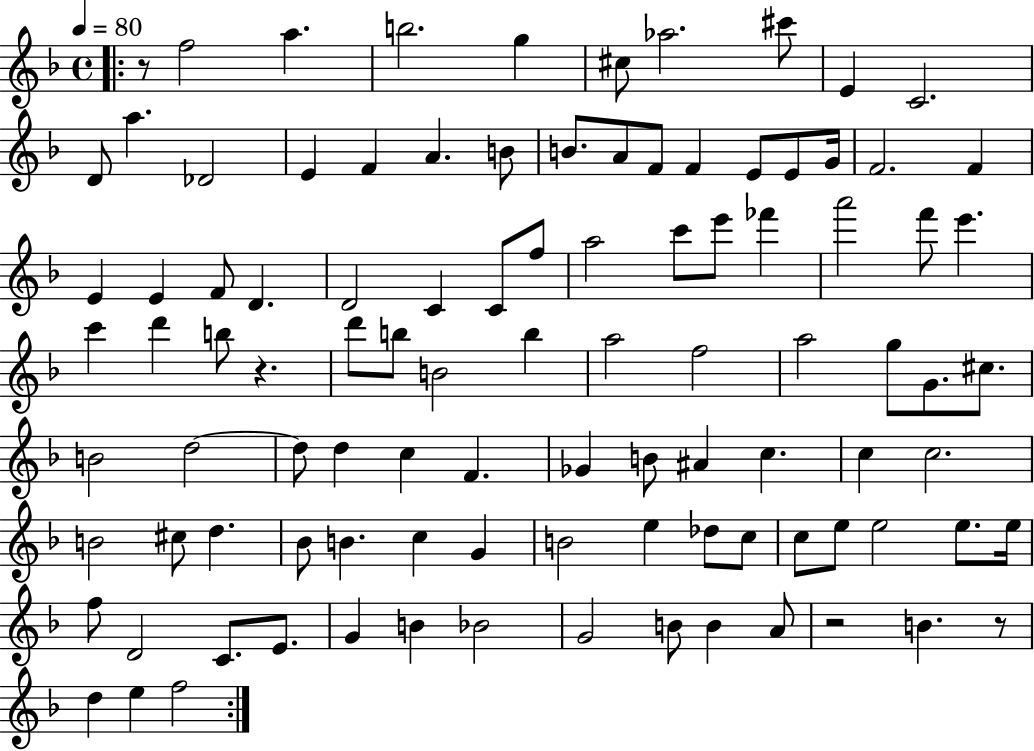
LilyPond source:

{
  \clef treble
  \time 4/4
  \defaultTimeSignature
  \key f \major
  \tempo 4 = 80
  \repeat volta 2 { \bar ".|:" r8 f''2 a''4. | b''2. g''4 | cis''8 aes''2. cis'''8 | e'4 c'2. | \break d'8 a''4. des'2 | e'4 f'4 a'4. b'8 | b'8. a'8 f'8 f'4 e'8 e'8 g'16 | f'2. f'4 | \break e'4 e'4 f'8 d'4. | d'2 c'4 c'8 f''8 | a''2 c'''8 e'''8 fes'''4 | a'''2 f'''8 e'''4. | \break c'''4 d'''4 b''8 r4. | d'''8 b''8 b'2 b''4 | a''2 f''2 | a''2 g''8 g'8. cis''8. | \break b'2 d''2~ | d''8 d''4 c''4 f'4. | ges'4 b'8 ais'4 c''4. | c''4 c''2. | \break b'2 cis''8 d''4. | bes'8 b'4. c''4 g'4 | b'2 e''4 des''8 c''8 | c''8 e''8 e''2 e''8. e''16 | \break f''8 d'2 c'8. e'8. | g'4 b'4 bes'2 | g'2 b'8 b'4 a'8 | r2 b'4. r8 | \break d''4 e''4 f''2 | }
}